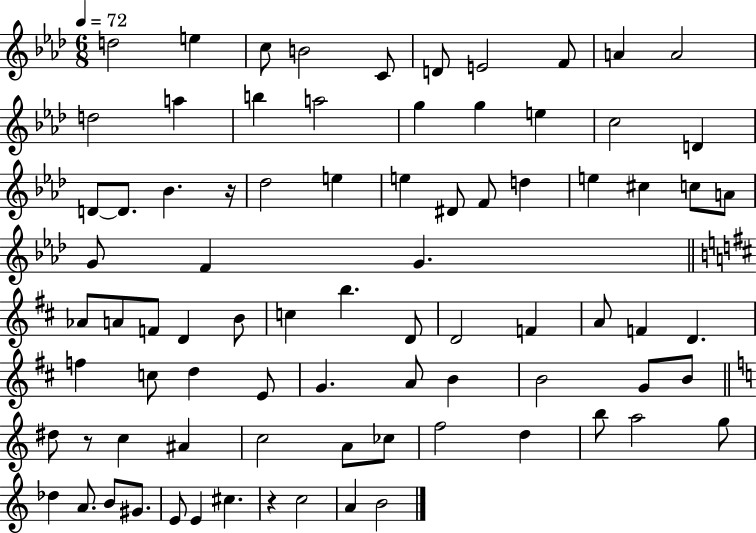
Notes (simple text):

D5/h E5/q C5/e B4/h C4/e D4/e E4/h F4/e A4/q A4/h D5/h A5/q B5/q A5/h G5/q G5/q E5/q C5/h D4/q D4/e D4/e. Bb4/q. R/s Db5/h E5/q E5/q D#4/e F4/e D5/q E5/q C#5/q C5/e A4/e G4/e F4/q G4/q. Ab4/e A4/e F4/e D4/q B4/e C5/q B5/q. D4/e D4/h F4/q A4/e F4/q D4/q. F5/q C5/e D5/q E4/e G4/q. A4/e B4/q B4/h G4/e B4/e D#5/e R/e C5/q A#4/q C5/h A4/e Cb5/e F5/h D5/q B5/e A5/h G5/e Db5/q A4/e. B4/e G#4/e. E4/e E4/q C#5/q. R/q C5/h A4/q B4/h